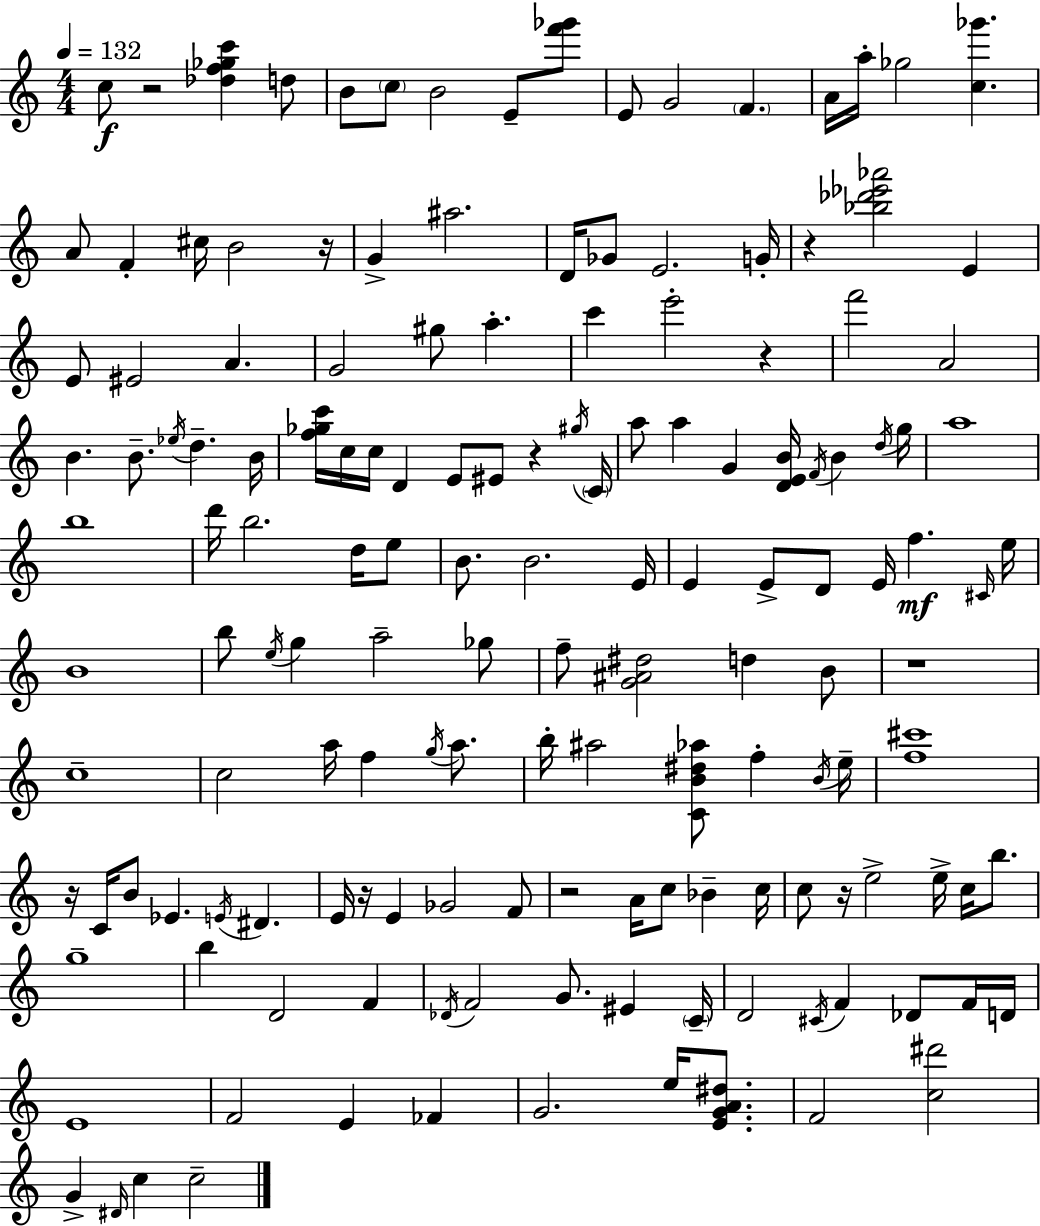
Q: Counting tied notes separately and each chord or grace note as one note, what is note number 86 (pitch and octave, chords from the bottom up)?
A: C5